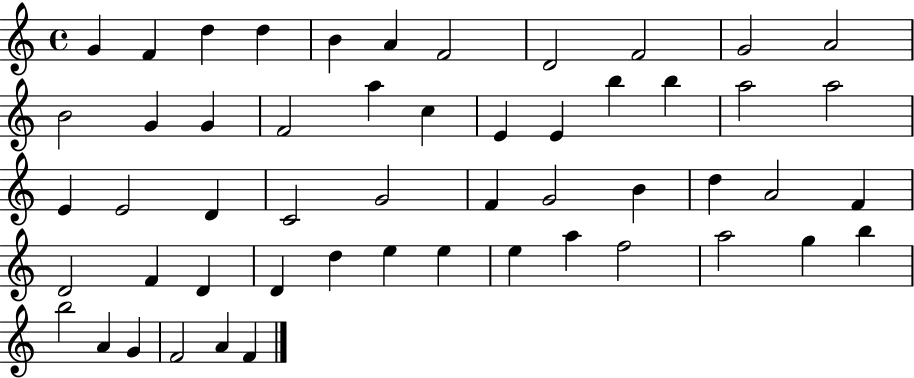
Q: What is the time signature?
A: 4/4